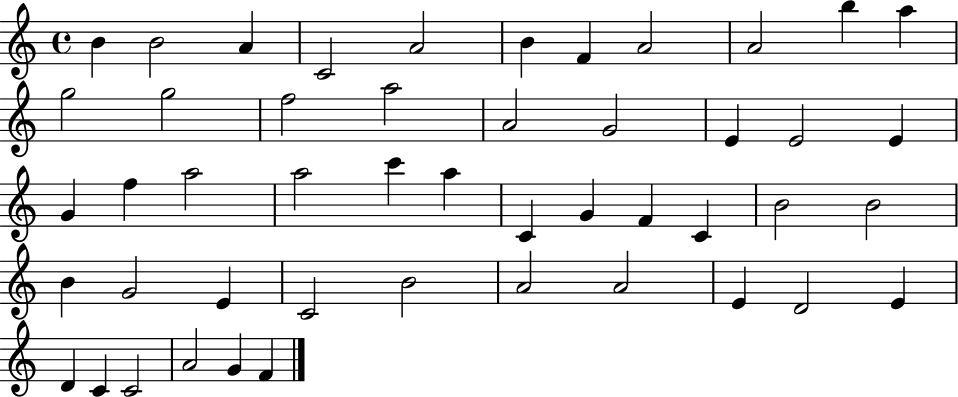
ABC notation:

X:1
T:
M:C
L:1/8
K:C
B2 B4 A2 | C4 A4 | B2 F2 A4 | A4 b2 a2 |
g4 g4 | f4 a4 | A4 G4 | E2 E4 E2 |
G2 f2 a4 | a4 c'2 a2 | C2 G2 F2 C2 | B4 B4 |
B2 G4 E2 | C4 B4 | A4 A4 | E2 D4 E2 |
D2 C2 C4 | A4 G2 F2 |]